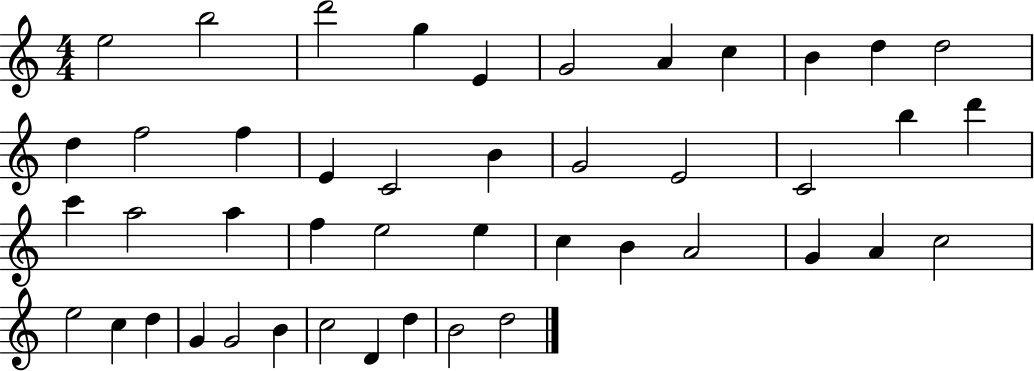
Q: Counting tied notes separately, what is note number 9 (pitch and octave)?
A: B4